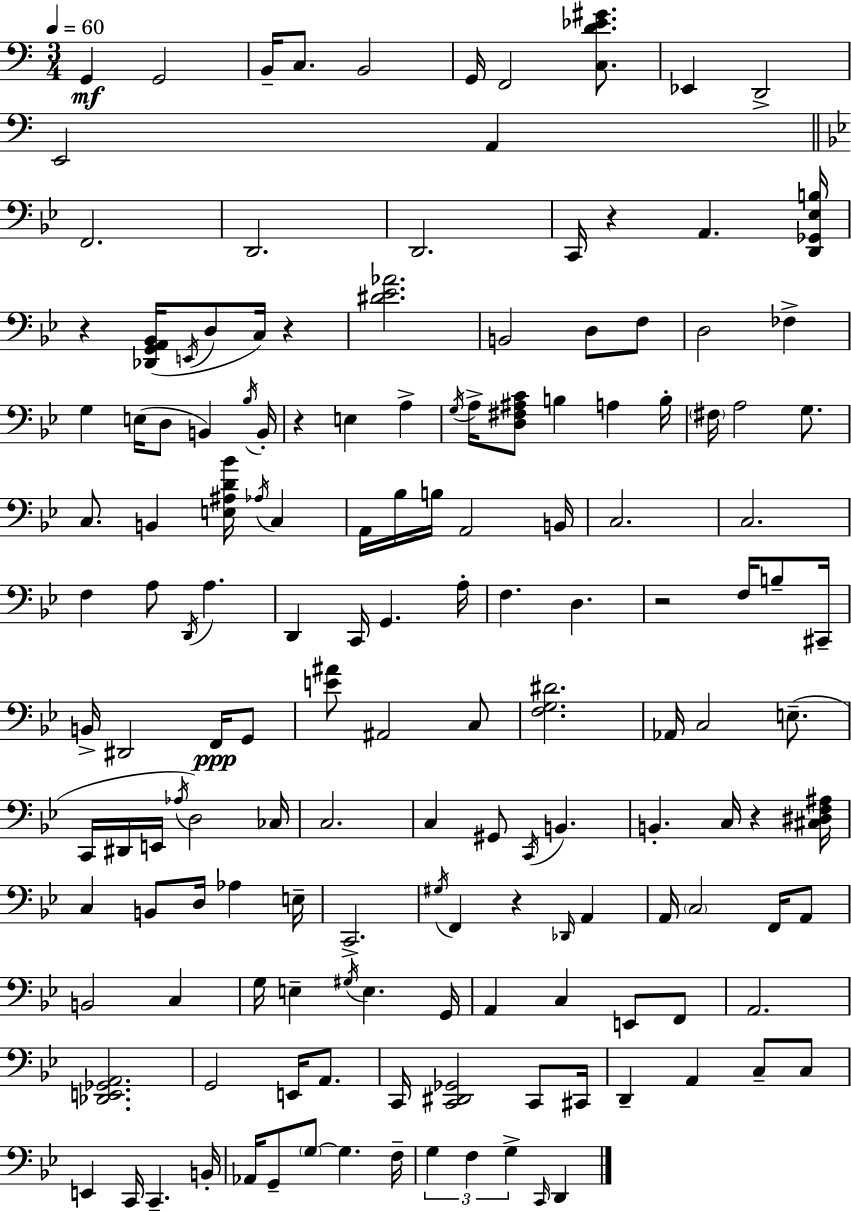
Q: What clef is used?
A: bass